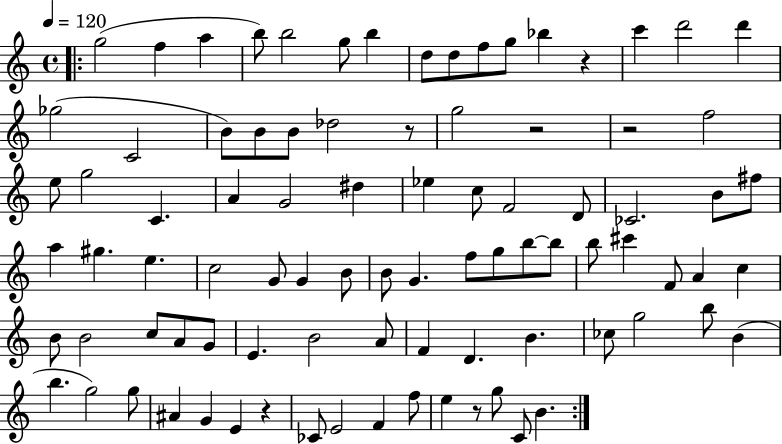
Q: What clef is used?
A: treble